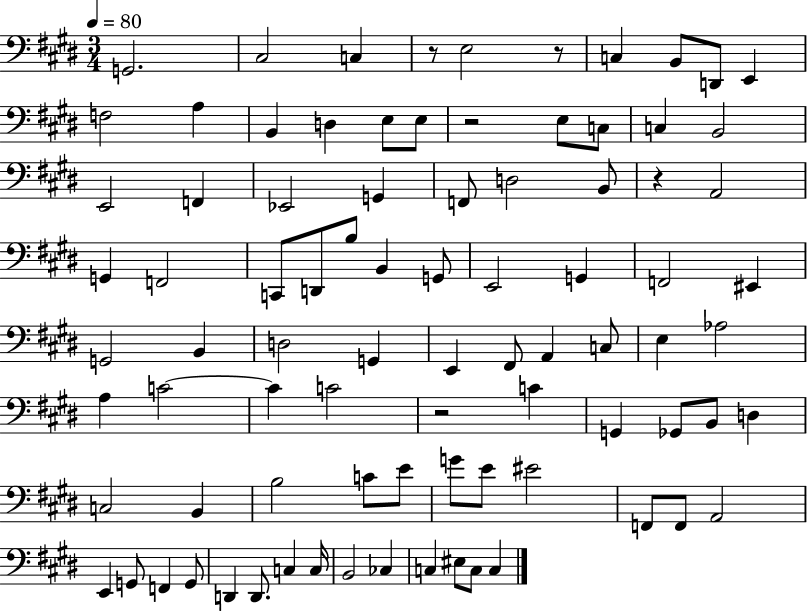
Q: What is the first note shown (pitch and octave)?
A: G2